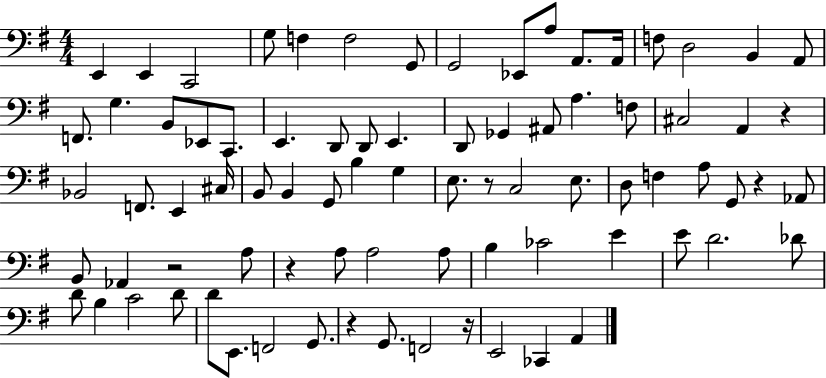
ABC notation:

X:1
T:
M:4/4
L:1/8
K:G clef=bass
E,,2 E,,2 C,,4 | G, =F,2 =F,4 G,, | G,,4 _E,, A, A,,3/2 A,,/2 | =F, D,4 B,,2 A,, |
=F,,3/2 G,3 B,, _E,, C,,3/2 | E,,3 D,, D,, E,,3 | D,, _G,,2 ^A,, =A,3 =F, | ^C,4 A,,2 z2 |
_B,,4 =F,,3/2 E,,2 ^C,/2 | B,, B,,2 G,, B,2 G,2 | E,3/2 z C,4 E,3/2 | D, =F,2 A, G,, z2 _A,, |
B,, _A,,2 z4 =A, | z2 A, A,4 A, | B,2 _C4 E2 | E D6 _D |
D B,2 C4 D | D E,,3/2 =F,,4 G,,3/2 | z2 G,,3/2 =F,,4 z/2 | E,,4 _C,,2 A,,2 |]